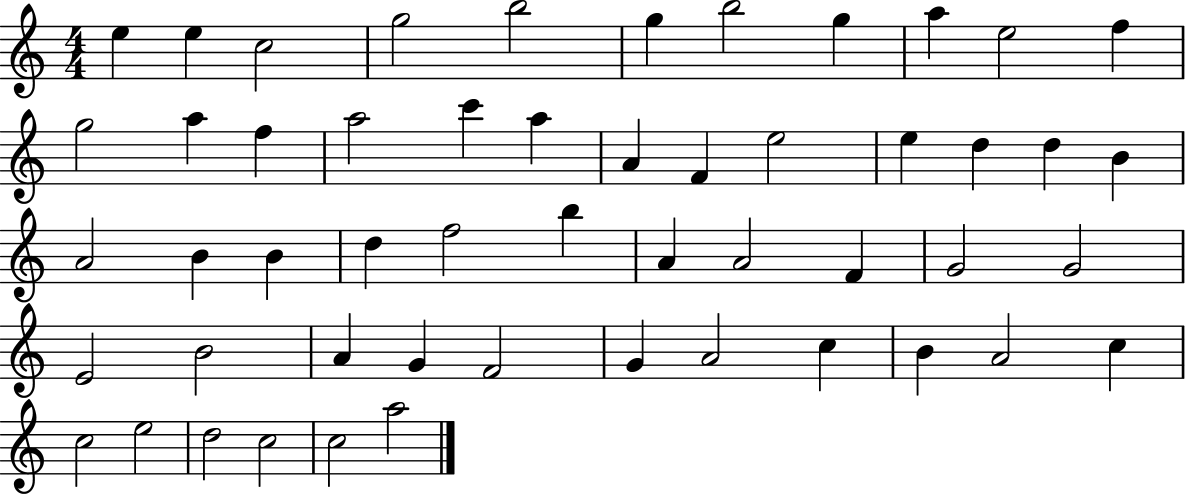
E5/q E5/q C5/h G5/h B5/h G5/q B5/h G5/q A5/q E5/h F5/q G5/h A5/q F5/q A5/h C6/q A5/q A4/q F4/q E5/h E5/q D5/q D5/q B4/q A4/h B4/q B4/q D5/q F5/h B5/q A4/q A4/h F4/q G4/h G4/h E4/h B4/h A4/q G4/q F4/h G4/q A4/h C5/q B4/q A4/h C5/q C5/h E5/h D5/h C5/h C5/h A5/h